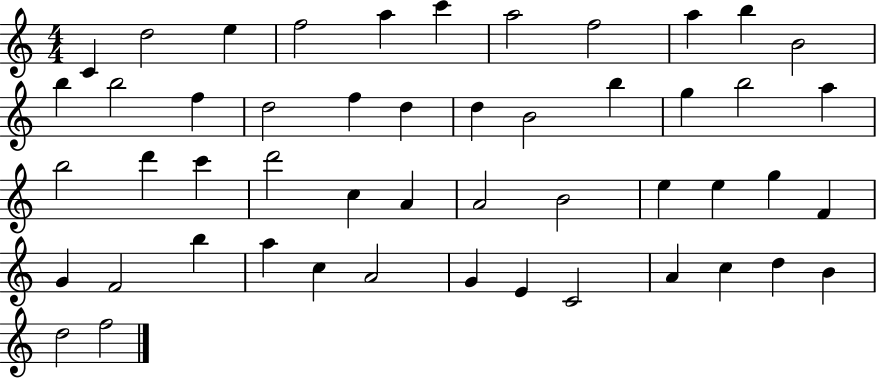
X:1
T:
M:4/4
L:1/8
K:C
C2 d4 e2 | f4 a2 c'2 | a4 f4 | a2 b2 B4 |
b2 b4 f2 | d4 f2 d2 | d2 B4 b2 | g2 b4 a2 |
b4 d'2 c'2 | d'4 c2 A2 | A4 B4 | e2 e2 g2 F2 |
G2 F4 b2 | a2 c2 A4 | G2 E2 C4 | A2 c2 d2 B2 |
d4 f4 |]